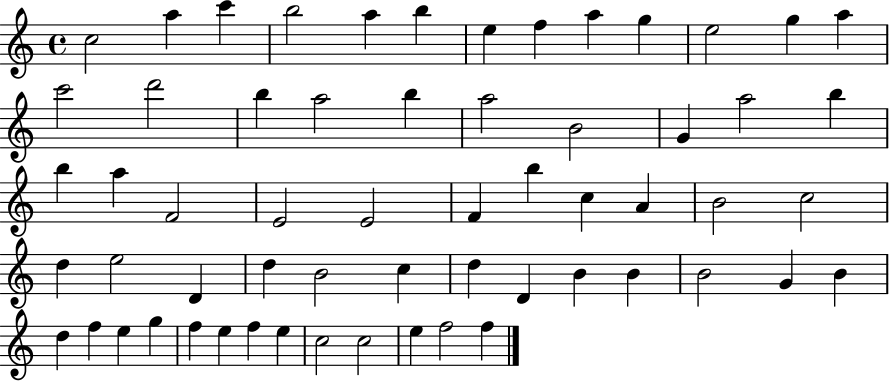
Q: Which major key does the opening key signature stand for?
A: C major